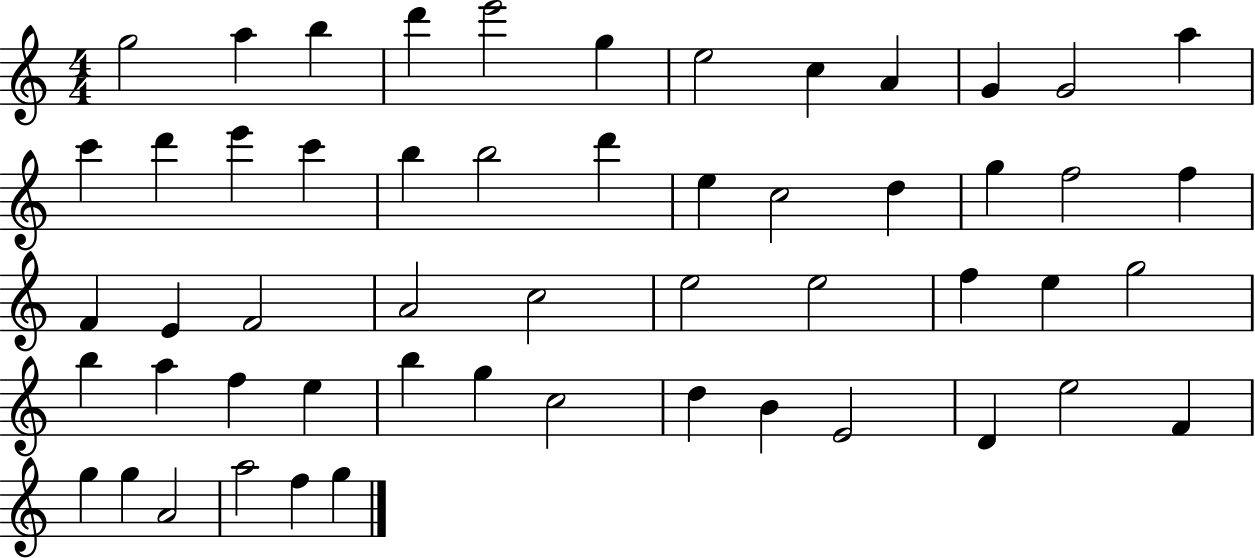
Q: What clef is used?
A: treble